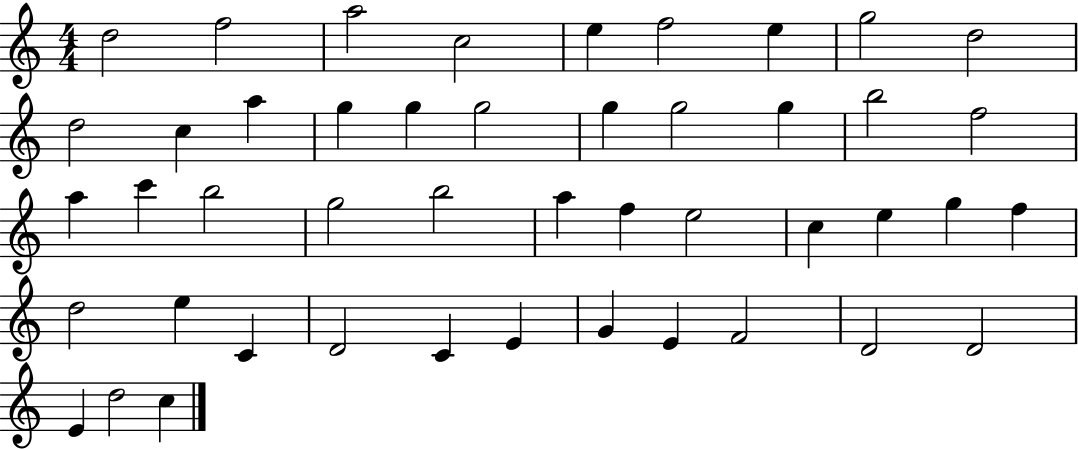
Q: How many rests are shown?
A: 0